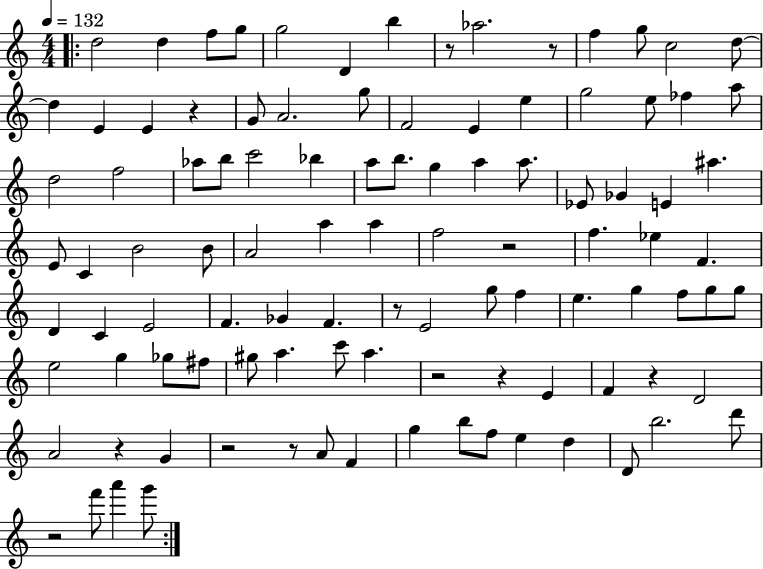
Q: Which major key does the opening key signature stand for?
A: C major